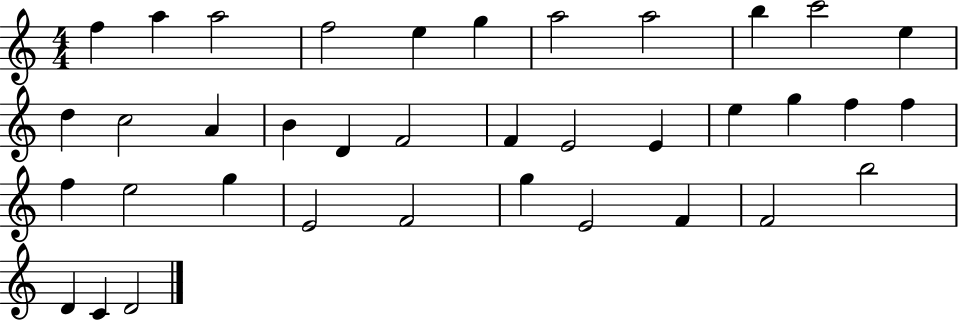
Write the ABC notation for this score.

X:1
T:
M:4/4
L:1/8
K:C
f2 a2 a4 | f4 e2 g2 | a4 a4 | b2 c'4 e2 |
d2 c4 A2 | B2 D2 F4 | F2 E4 E2 | e2 g2 f2 f2 |
f2 e4 g2 | E4 F4 | g2 E4 F2 | F4 b4 |
D2 C2 D4 |]